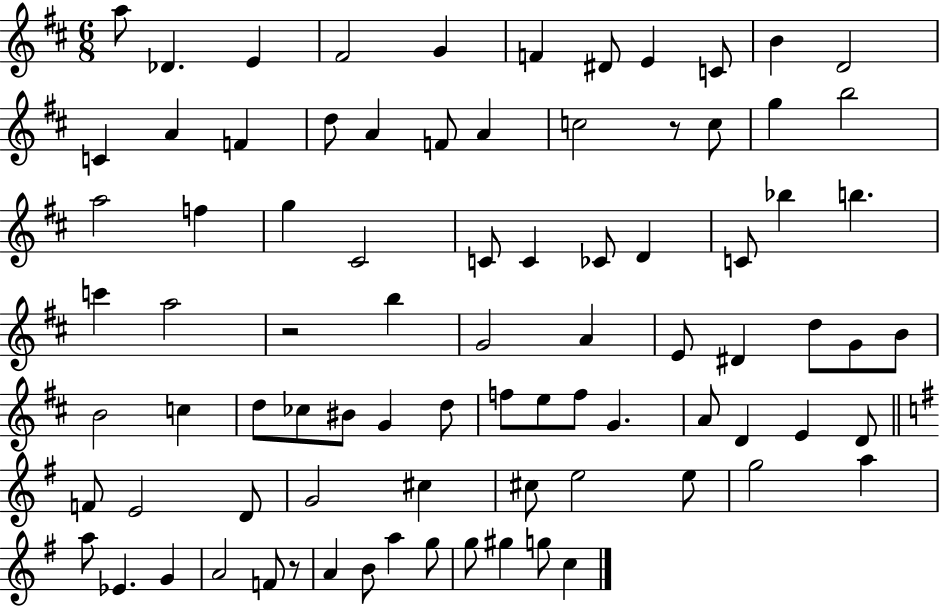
{
  \clef treble
  \numericTimeSignature
  \time 6/8
  \key d \major
  a''8 des'4. e'4 | fis'2 g'4 | f'4 dis'8 e'4 c'8 | b'4 d'2 | \break c'4 a'4 f'4 | d''8 a'4 f'8 a'4 | c''2 r8 c''8 | g''4 b''2 | \break a''2 f''4 | g''4 cis'2 | c'8 c'4 ces'8 d'4 | c'8 bes''4 b''4. | \break c'''4 a''2 | r2 b''4 | g'2 a'4 | e'8 dis'4 d''8 g'8 b'8 | \break b'2 c''4 | d''8 ces''8 bis'8 g'4 d''8 | f''8 e''8 f''8 g'4. | a'8 d'4 e'4 d'8 | \break \bar "||" \break \key g \major f'8 e'2 d'8 | g'2 cis''4 | cis''8 e''2 e''8 | g''2 a''4 | \break a''8 ees'4. g'4 | a'2 f'8 r8 | a'4 b'8 a''4 g''8 | g''8 gis''4 g''8 c''4 | \break \bar "|."
}